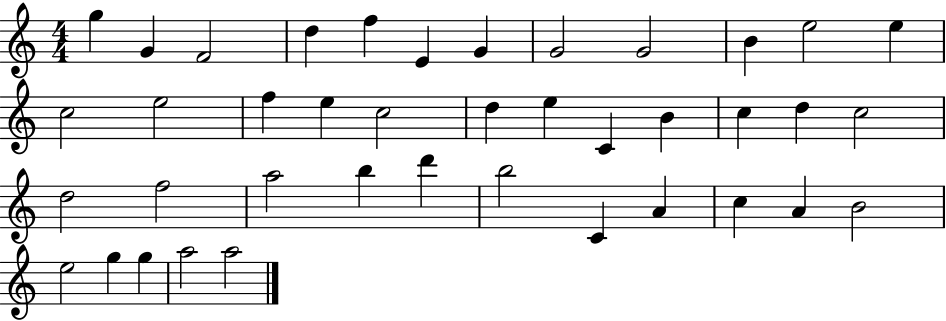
X:1
T:
M:4/4
L:1/8
K:C
g2 G2 F4 | d2 f2 E2 G2 | G4 G4 | B2 e4 e2 |
c4 e4 | f2 e2 c4 | d2 e2 C2 B2 | c2 d2 c4 |
d4 f4 | a4 b2 d'2 | b4 C2 A2 | c2 A2 B4 |
e4 g2 g2 | a4 a4 |]